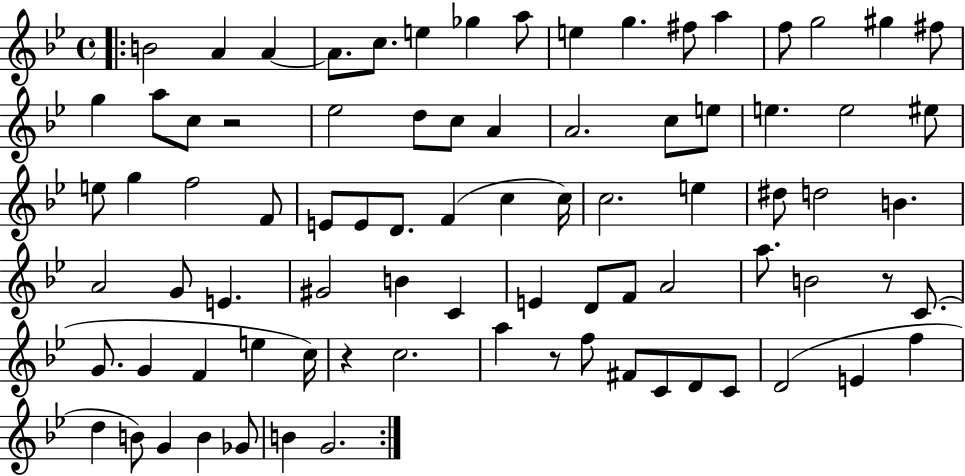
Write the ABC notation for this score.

X:1
T:
M:C
L:1/8
K:Bb
|: =B4 A2 A2- | A3/2 c3/2 =e2 _g2 a | =e2 g3 ^f a2 | f g4 ^g2 ^f |
g2 a c z4 | e4 d c A2 | A6 c =e | =e3 =e4 ^e |
=e g2 f4 F | =E =E D3/2 (F2 c2 c/2) | c6 =e2 | ^d =d4 =B3 |
A4 G =E3 | ^G4 =B2 C2 | =E2 D F A4 | a3/2 =B4 z (C3/2 |
G3/2 G2 F2 =e2 c/2) | z2 c6 | a2 z f ^F C D C | (D4 =E2 f2 |
d2 =B) G2 =B2 _G | =B2 G6 :|